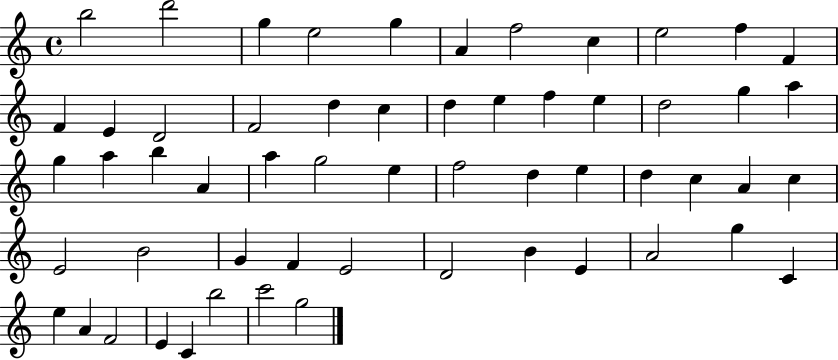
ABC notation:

X:1
T:
M:C
L:1/8
K:C
b4 d'4 | g2 e4 g2 | A2 f4 c2 | e4 f2 F2 |
F2 E2 D4 | F4 d2 c2 | d2 e2 f2 e2 | d4 g2 a2 |
g2 a2 b2 A2 | a2 g4 e2 | f4 d2 e2 | d2 c2 A2 c2 |
E4 B4 | G2 F2 E4 | D4 B2 E2 | A4 g2 C2 |
e2 A2 F4 | E2 C2 b4 | c'4 g4 |]